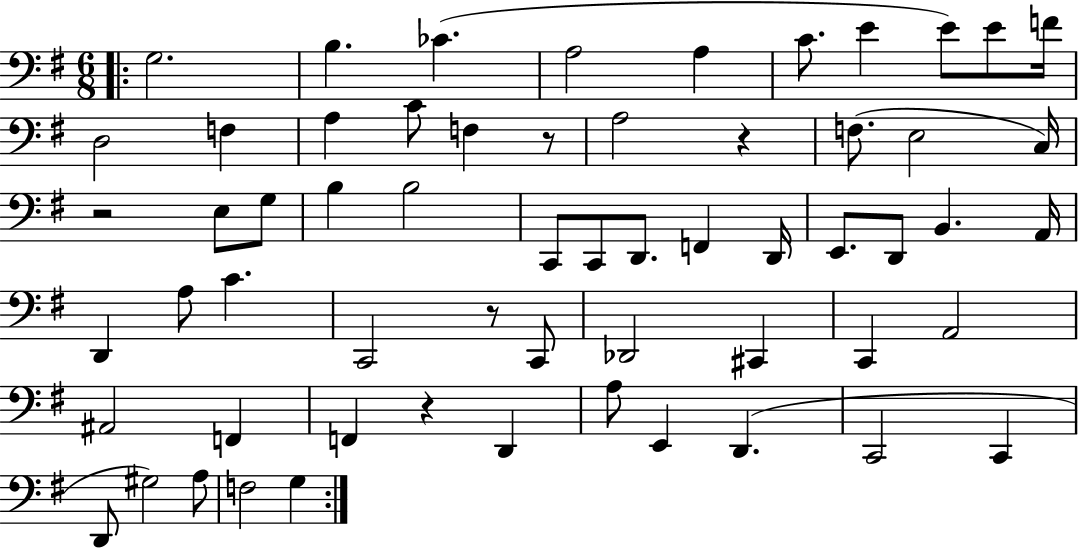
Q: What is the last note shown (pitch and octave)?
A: G3